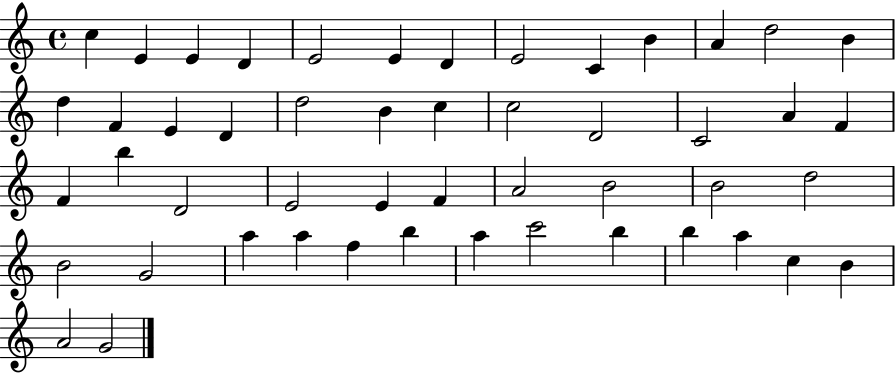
{
  \clef treble
  \time 4/4
  \defaultTimeSignature
  \key c \major
  c''4 e'4 e'4 d'4 | e'2 e'4 d'4 | e'2 c'4 b'4 | a'4 d''2 b'4 | \break d''4 f'4 e'4 d'4 | d''2 b'4 c''4 | c''2 d'2 | c'2 a'4 f'4 | \break f'4 b''4 d'2 | e'2 e'4 f'4 | a'2 b'2 | b'2 d''2 | \break b'2 g'2 | a''4 a''4 f''4 b''4 | a''4 c'''2 b''4 | b''4 a''4 c''4 b'4 | \break a'2 g'2 | \bar "|."
}